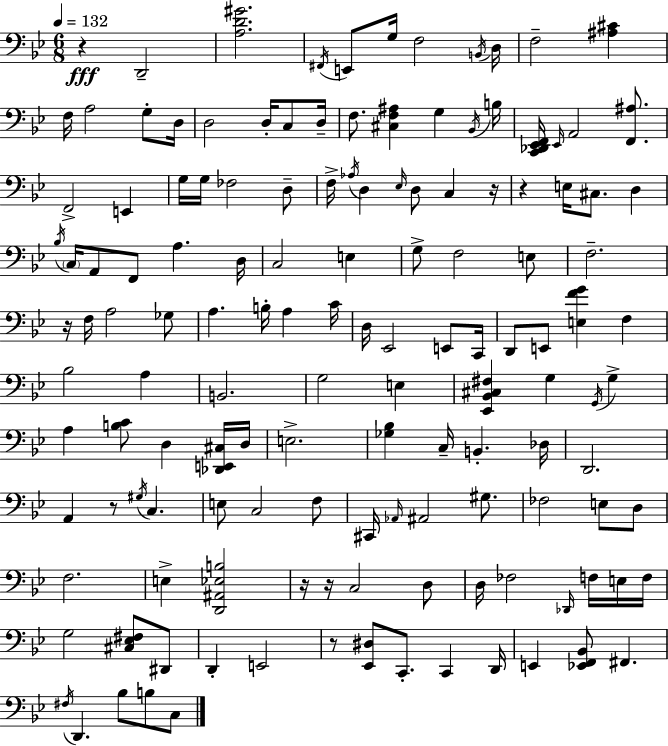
R/q D2/h [A3,D4,G#4]/h. {F#2/s} E2/e G3/s F3/h {B2/s} D3/s F3/h [A#3,C#4]/q F3/s A3/h G3/e D3/s D3/h D3/s C3/e D3/s F3/e. [C#3,F3,A#3]/q G3/q {Bb2/s} B3/s [C2,Db2,Eb2,F2]/s {Eb2/s} A2/h [F2,A#3]/e. F2/h E2/q G3/s G3/s Fb3/h D3/e F3/s {Ab3/s} D3/q {Eb3/s} D3/e C3/q R/s R/q E3/s C#3/e. D3/q {Bb3/s} C3/s A2/e F2/e A3/q. D3/s C3/h E3/q G3/e F3/h E3/e F3/h. R/s F3/s A3/h Gb3/e A3/q. B3/s A3/q C4/s D3/s Eb2/h E2/e C2/s D2/e E2/e [E3,F4,G4]/q F3/q Bb3/h A3/q B2/h. G3/h E3/q [Eb2,Bb2,C#3,F#3]/q G3/q {G2/s} G3/q A3/q [B3,C4]/e D3/q [Db2,E2,C#3]/s D3/s E3/h. [Gb3,Bb3]/q C3/s B2/q. Db3/s D2/h. A2/q R/e {G#3/s} C3/q. E3/e C3/h F3/e C#2/s {Ab2/s} A#2/h G#3/e. Fb3/h E3/e D3/e F3/h. E3/q [D2,A#2,Eb3,B3]/h R/s R/s C3/h D3/e D3/s Fb3/h {Db2/s} F3/s E3/s F3/s G3/h [C#3,Eb3,F#3]/e D#2/e D2/q E2/h R/e [Eb2,D#3]/e C2/e. C2/q D2/s E2/q [Eb2,F2,Bb2]/e F#2/q. {F#3/s} D2/q. Bb3/e B3/e C3/e